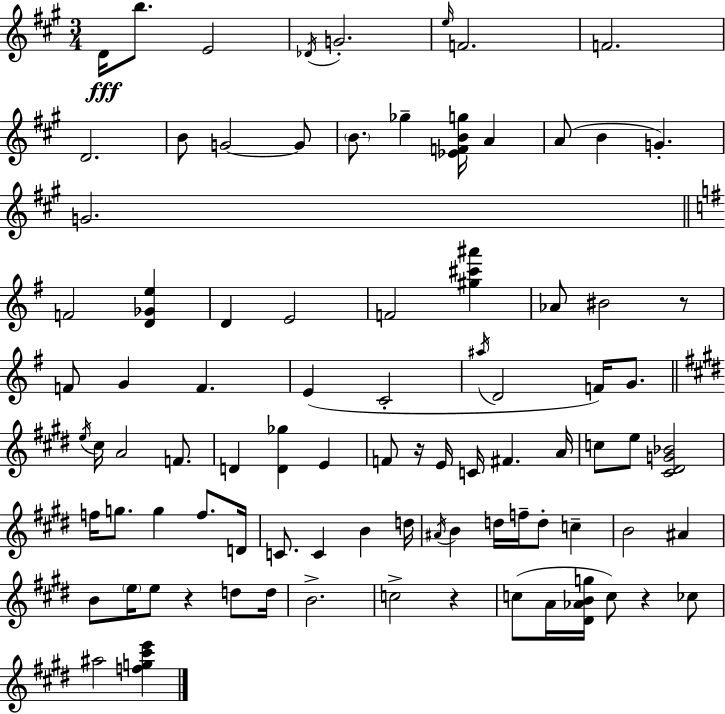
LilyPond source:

{
  \clef treble
  \numericTimeSignature
  \time 3/4
  \key a \major
  d'16\fff b''8. e'2 | \acciaccatura { des'16 } g'2.-. | \grace { e''16 } f'2. | f'2. | \break d'2. | b'8 g'2~ g'8 | \parenthesize b'8. ges''4-- <ees' f' b' g''>16 a'4 | a'8( b'4 g'4.-.) | \break g'2. | \bar "||" \break \key g \major f'2 <d' ges' e''>4 | d'4 e'2 | f'2 <gis'' cis''' ais'''>4 | aes'8 bis'2 r8 | \break f'8 g'4 f'4. | e'4( c'2-. | \acciaccatura { ais''16 } d'2 f'16) g'8. | \bar "||" \break \key e \major \acciaccatura { e''16 } cis''16 a'2 f'8. | d'4 <d' ges''>4 e'4 | f'8 r16 e'16 c'16 fis'4. a'16 | c''8 e''8 <cis' dis' g' bes'>2 | \break f''16 g''8. g''4 f''8. d'16 | c'8. c'4 b'4 d''16 | \acciaccatura { ais'16 } b'4 d''16 f''16-- d''8-. c''4-- | b'2 ais'4 | \break b'8 \parenthesize e''16 e''8 r4 d''8 d''16 | b'2.-> | c''2-> r4 | c''8( a'16 <dis' aes' b' g''>16 c''8) r4 ces''8 | \break ais''2 <f'' g'' cis''' e'''>4 | \bar "|."
}